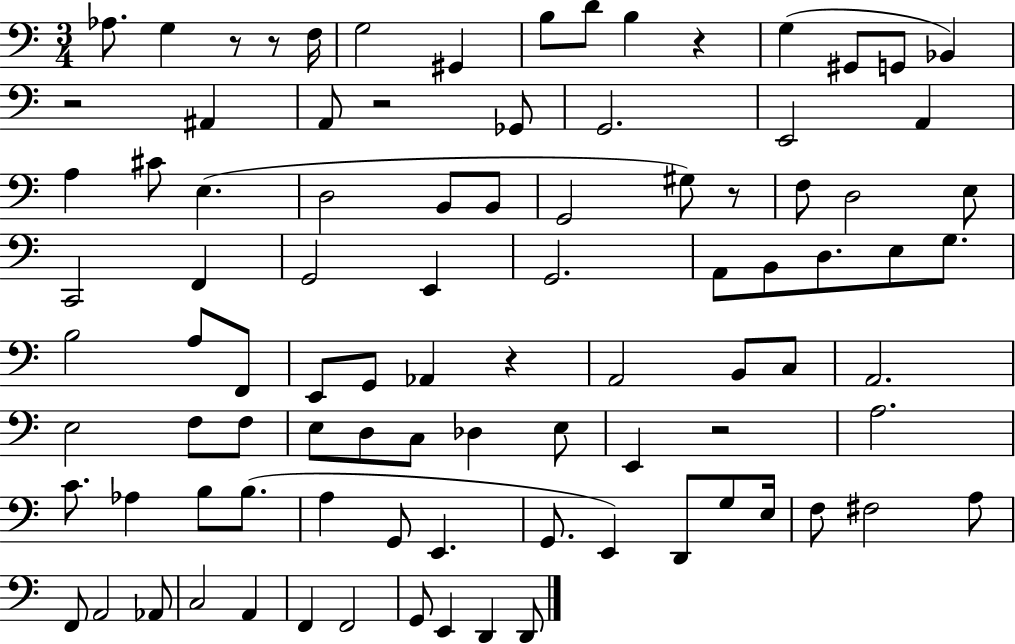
Ab3/e. G3/q R/e R/e F3/s G3/h G#2/q B3/e D4/e B3/q R/q G3/q G#2/e G2/e Bb2/q R/h A#2/q A2/e R/h Gb2/e G2/h. E2/h A2/q A3/q C#4/e E3/q. D3/h B2/e B2/e G2/h G#3/e R/e F3/e D3/h E3/e C2/h F2/q G2/h E2/q G2/h. A2/e B2/e D3/e. E3/e G3/e. B3/h A3/e F2/e E2/e G2/e Ab2/q R/q A2/h B2/e C3/e A2/h. E3/h F3/e F3/e E3/e D3/e C3/e Db3/q E3/e E2/q R/h A3/h. C4/e. Ab3/q B3/e B3/e. A3/q G2/e E2/q. G2/e. E2/q D2/e G3/e E3/s F3/e F#3/h A3/e F2/e A2/h Ab2/e C3/h A2/q F2/q F2/h G2/e E2/q D2/q D2/e